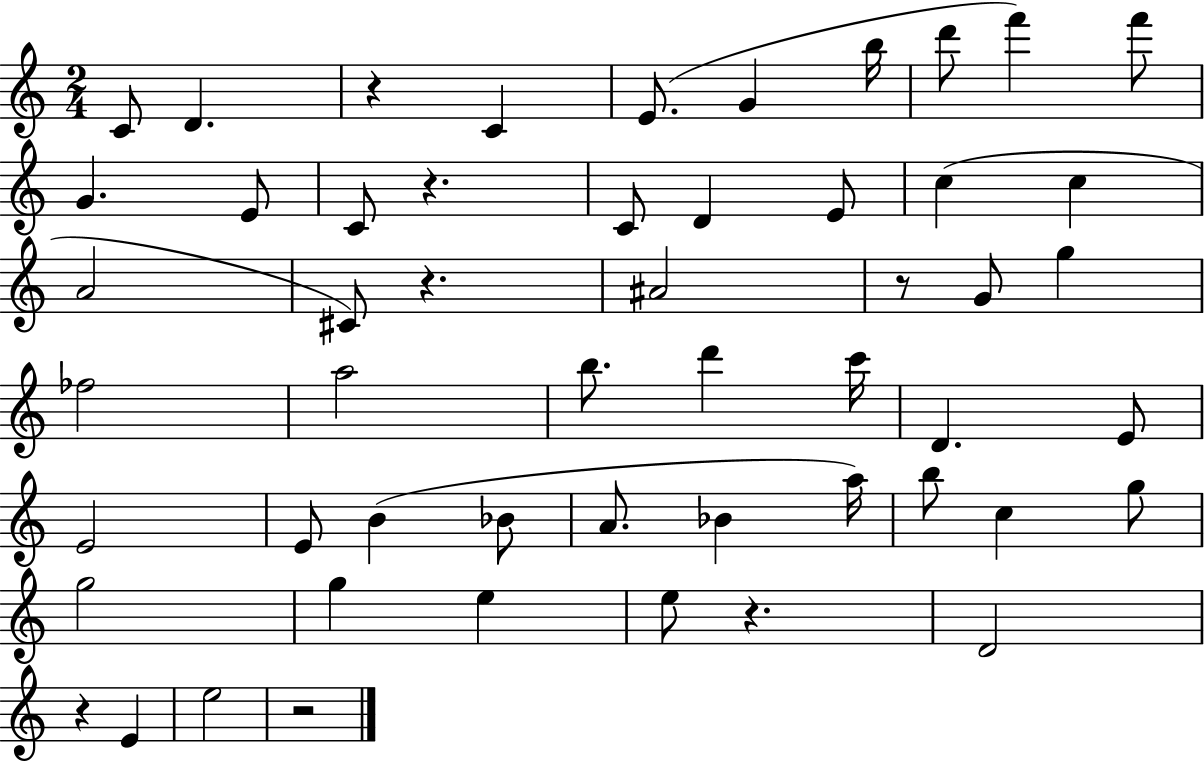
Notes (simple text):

C4/e D4/q. R/q C4/q E4/e. G4/q B5/s D6/e F6/q F6/e G4/q. E4/e C4/e R/q. C4/e D4/q E4/e C5/q C5/q A4/h C#4/e R/q. A#4/h R/e G4/e G5/q Fb5/h A5/h B5/e. D6/q C6/s D4/q. E4/e E4/h E4/e B4/q Bb4/e A4/e. Bb4/q A5/s B5/e C5/q G5/e G5/h G5/q E5/q E5/e R/q. D4/h R/q E4/q E5/h R/h